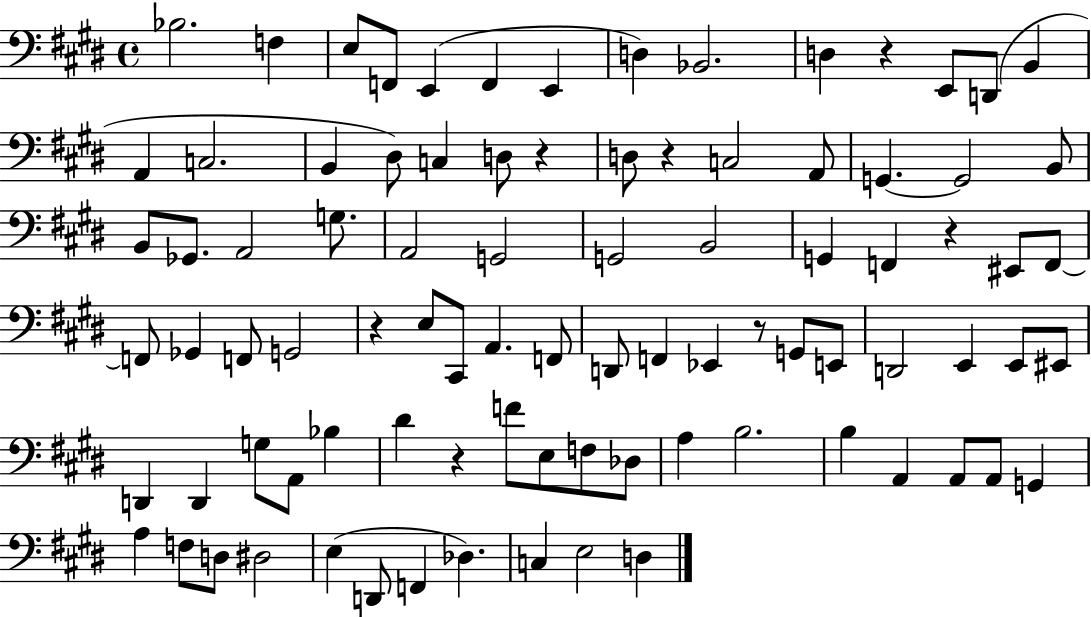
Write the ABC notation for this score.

X:1
T:
M:C
L:1/8
K:E clef=bass
_B,6 =F,2 | E, =F,, (E,,2 =F,,2 E,,2 | =D,2) _B,,6 | =D,2 z2 E,, (=D,, B,,2 |
A,,2 =C,6 | B,,2 D,) =C,2 =D, z2 | =D, z2 =C,4 A,, | =G,,3- =G,,4 B,, |
B,, _G,,3/2 A,,4 =G,3/2 | A,,4 =G,,4 | =G,,4 B,,4 | =G,,2 =F,,2 z2 ^E,, =F,,- |
=F,, _G,,2 =F,, =G,,4 | z2 E, C,, A,,3 =F,, | =D,, =F,,2 _E,,2 z =G,, =E,, | =D,,4 E,,2 E,, ^E,, |
=D,,2 =D,,2 =G, A,, _B,2 | D2 z2 =F E, =F, _D, | A,2 B,6 | B,2 A,,2 A,, A,, =G,,2 |
A,2 =F, =D, ^D,4 | (E,2 =D,, =F,,2 _D,3) | =C,2 E,4 =D,2 |]